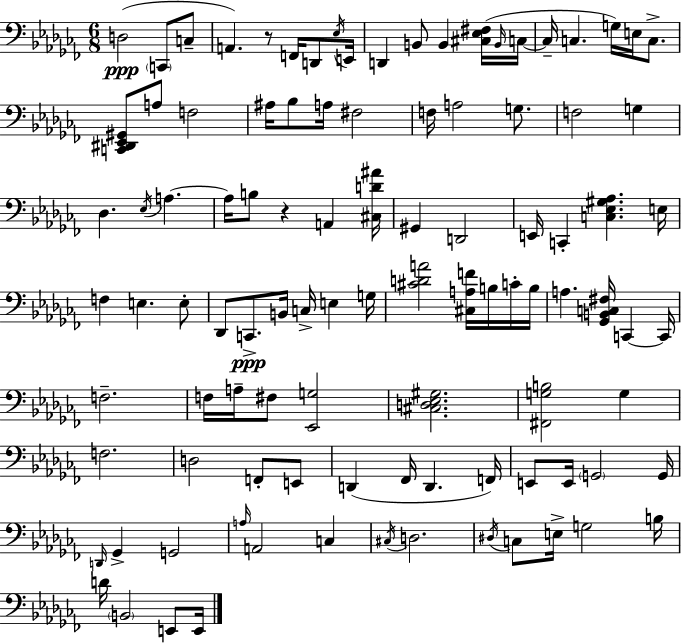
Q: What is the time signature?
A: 6/8